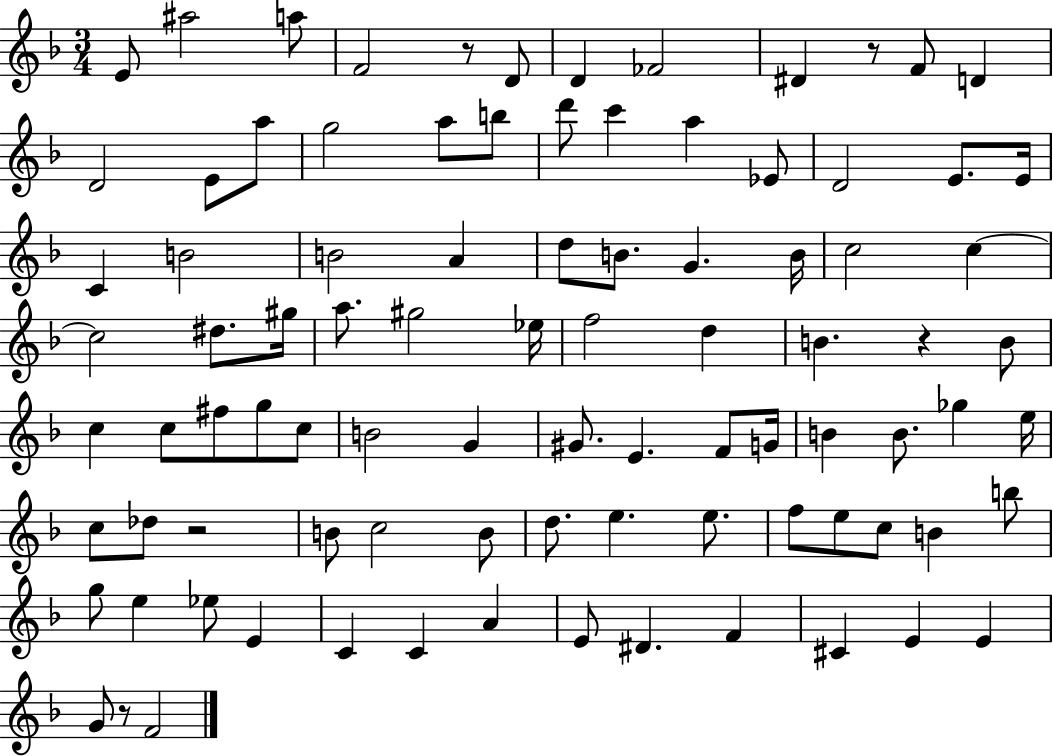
{
  \clef treble
  \numericTimeSignature
  \time 3/4
  \key f \major
  e'8 ais''2 a''8 | f'2 r8 d'8 | d'4 fes'2 | dis'4 r8 f'8 d'4 | \break d'2 e'8 a''8 | g''2 a''8 b''8 | d'''8 c'''4 a''4 ees'8 | d'2 e'8. e'16 | \break c'4 b'2 | b'2 a'4 | d''8 b'8. g'4. b'16 | c''2 c''4~ | \break c''2 dis''8. gis''16 | a''8. gis''2 ees''16 | f''2 d''4 | b'4. r4 b'8 | \break c''4 c''8 fis''8 g''8 c''8 | b'2 g'4 | gis'8. e'4. f'8 g'16 | b'4 b'8. ges''4 e''16 | \break c''8 des''8 r2 | b'8 c''2 b'8 | d''8. e''4. e''8. | f''8 e''8 c''8 b'4 b''8 | \break g''8 e''4 ees''8 e'4 | c'4 c'4 a'4 | e'8 dis'4. f'4 | cis'4 e'4 e'4 | \break g'8 r8 f'2 | \bar "|."
}